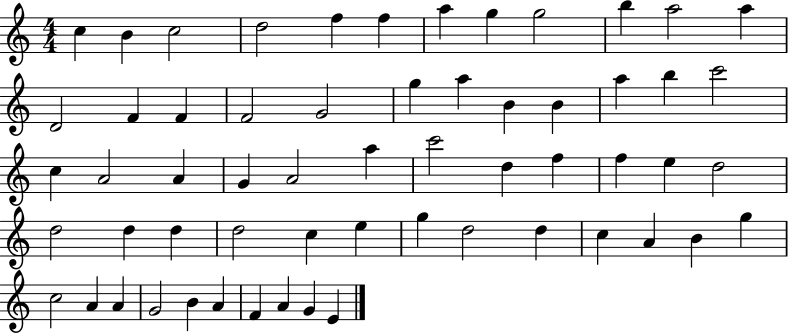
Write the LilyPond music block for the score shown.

{
  \clef treble
  \numericTimeSignature
  \time 4/4
  \key c \major
  c''4 b'4 c''2 | d''2 f''4 f''4 | a''4 g''4 g''2 | b''4 a''2 a''4 | \break d'2 f'4 f'4 | f'2 g'2 | g''4 a''4 b'4 b'4 | a''4 b''4 c'''2 | \break c''4 a'2 a'4 | g'4 a'2 a''4 | c'''2 d''4 f''4 | f''4 e''4 d''2 | \break d''2 d''4 d''4 | d''2 c''4 e''4 | g''4 d''2 d''4 | c''4 a'4 b'4 g''4 | \break c''2 a'4 a'4 | g'2 b'4 a'4 | f'4 a'4 g'4 e'4 | \bar "|."
}